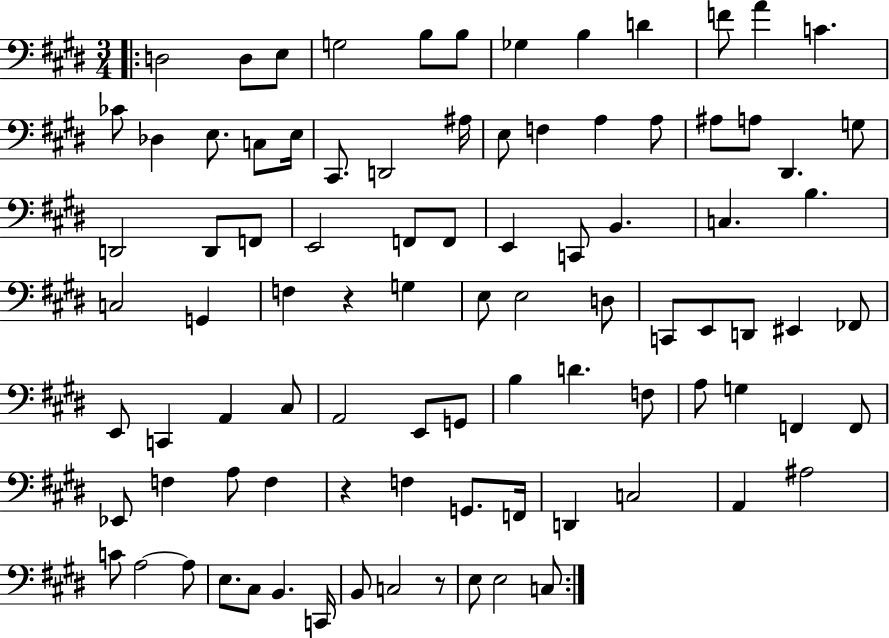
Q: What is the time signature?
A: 3/4